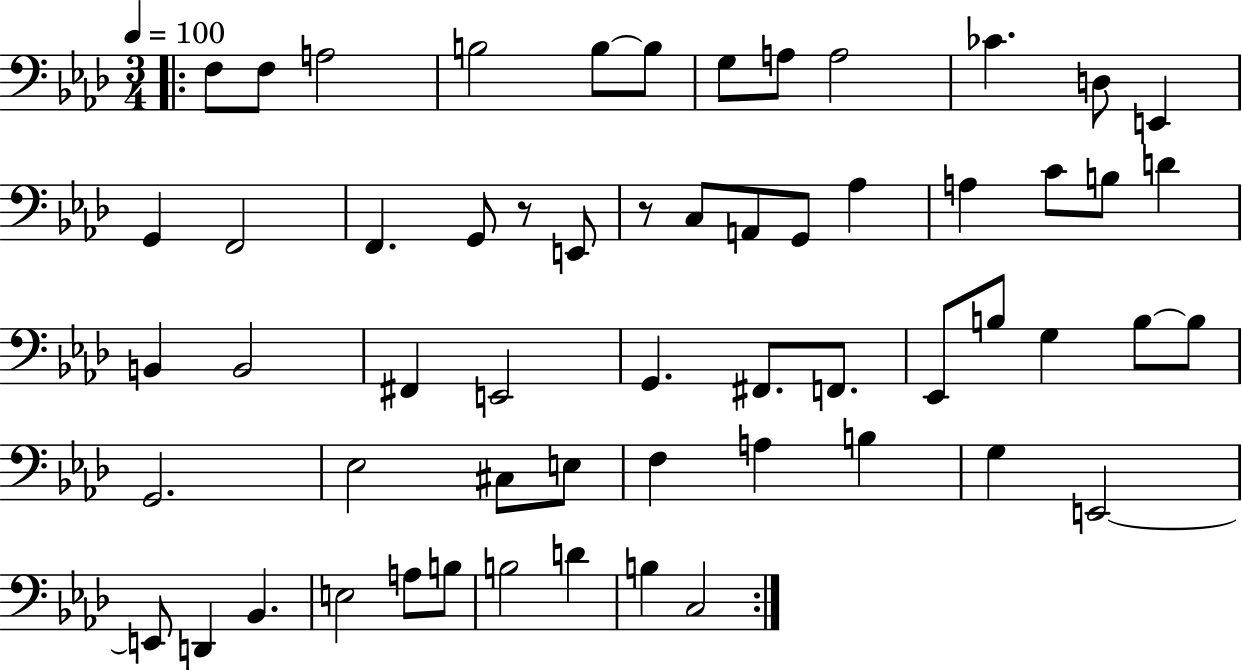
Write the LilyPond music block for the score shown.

{
  \clef bass
  \numericTimeSignature
  \time 3/4
  \key aes \major
  \tempo 4 = 100
  \repeat volta 2 { \bar ".|:" f8 f8 a2 | b2 b8~ b8 | g8 a8 a2 | ces'4. d8 e,4 | \break g,4 f,2 | f,4. g,8 r8 e,8 | r8 c8 a,8 g,8 aes4 | a4 c'8 b8 d'4 | \break b,4 b,2 | fis,4 e,2 | g,4. fis,8. f,8. | ees,8 b8 g4 b8~ b8 | \break g,2. | ees2 cis8 e8 | f4 a4 b4 | g4 e,2~ | \break e,8 d,4 bes,4. | e2 a8 b8 | b2 d'4 | b4 c2 | \break }
}